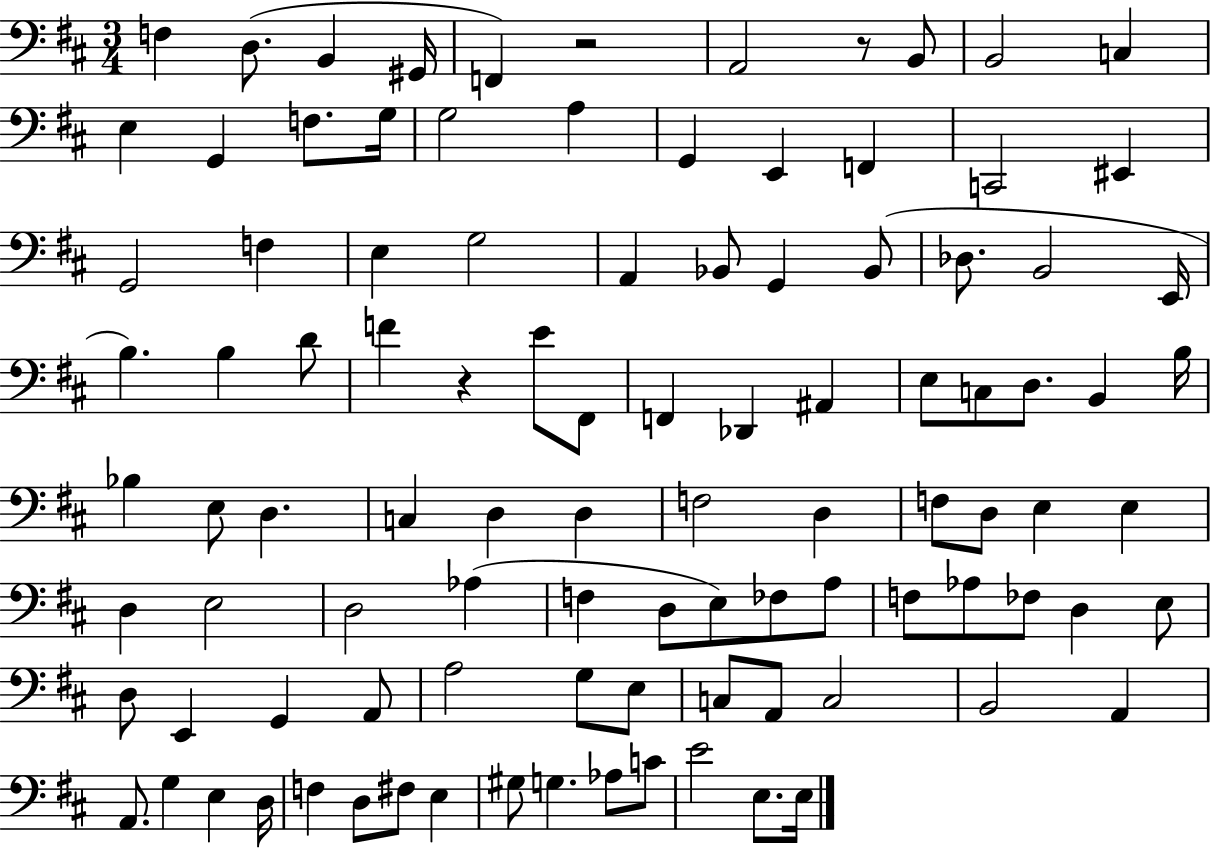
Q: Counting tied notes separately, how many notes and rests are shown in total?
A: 101